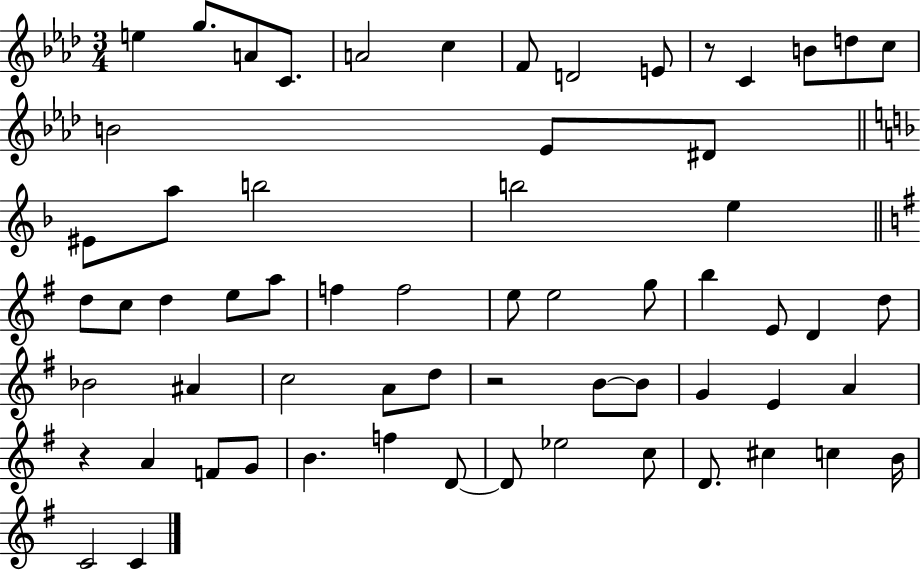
{
  \clef treble
  \numericTimeSignature
  \time 3/4
  \key aes \major
  e''4 g''8. a'8 c'8. | a'2 c''4 | f'8 d'2 e'8 | r8 c'4 b'8 d''8 c''8 | \break b'2 ees'8 dis'8 | \bar "||" \break \key f \major eis'8 a''8 b''2 | b''2 e''4 | \bar "||" \break \key g \major d''8 c''8 d''4 e''8 a''8 | f''4 f''2 | e''8 e''2 g''8 | b''4 e'8 d'4 d''8 | \break bes'2 ais'4 | c''2 a'8 d''8 | r2 b'8~ b'8 | g'4 e'4 a'4 | \break r4 a'4 f'8 g'8 | b'4. f''4 d'8~ | d'8 ees''2 c''8 | d'8. cis''4 c''4 b'16 | \break c'2 c'4 | \bar "|."
}